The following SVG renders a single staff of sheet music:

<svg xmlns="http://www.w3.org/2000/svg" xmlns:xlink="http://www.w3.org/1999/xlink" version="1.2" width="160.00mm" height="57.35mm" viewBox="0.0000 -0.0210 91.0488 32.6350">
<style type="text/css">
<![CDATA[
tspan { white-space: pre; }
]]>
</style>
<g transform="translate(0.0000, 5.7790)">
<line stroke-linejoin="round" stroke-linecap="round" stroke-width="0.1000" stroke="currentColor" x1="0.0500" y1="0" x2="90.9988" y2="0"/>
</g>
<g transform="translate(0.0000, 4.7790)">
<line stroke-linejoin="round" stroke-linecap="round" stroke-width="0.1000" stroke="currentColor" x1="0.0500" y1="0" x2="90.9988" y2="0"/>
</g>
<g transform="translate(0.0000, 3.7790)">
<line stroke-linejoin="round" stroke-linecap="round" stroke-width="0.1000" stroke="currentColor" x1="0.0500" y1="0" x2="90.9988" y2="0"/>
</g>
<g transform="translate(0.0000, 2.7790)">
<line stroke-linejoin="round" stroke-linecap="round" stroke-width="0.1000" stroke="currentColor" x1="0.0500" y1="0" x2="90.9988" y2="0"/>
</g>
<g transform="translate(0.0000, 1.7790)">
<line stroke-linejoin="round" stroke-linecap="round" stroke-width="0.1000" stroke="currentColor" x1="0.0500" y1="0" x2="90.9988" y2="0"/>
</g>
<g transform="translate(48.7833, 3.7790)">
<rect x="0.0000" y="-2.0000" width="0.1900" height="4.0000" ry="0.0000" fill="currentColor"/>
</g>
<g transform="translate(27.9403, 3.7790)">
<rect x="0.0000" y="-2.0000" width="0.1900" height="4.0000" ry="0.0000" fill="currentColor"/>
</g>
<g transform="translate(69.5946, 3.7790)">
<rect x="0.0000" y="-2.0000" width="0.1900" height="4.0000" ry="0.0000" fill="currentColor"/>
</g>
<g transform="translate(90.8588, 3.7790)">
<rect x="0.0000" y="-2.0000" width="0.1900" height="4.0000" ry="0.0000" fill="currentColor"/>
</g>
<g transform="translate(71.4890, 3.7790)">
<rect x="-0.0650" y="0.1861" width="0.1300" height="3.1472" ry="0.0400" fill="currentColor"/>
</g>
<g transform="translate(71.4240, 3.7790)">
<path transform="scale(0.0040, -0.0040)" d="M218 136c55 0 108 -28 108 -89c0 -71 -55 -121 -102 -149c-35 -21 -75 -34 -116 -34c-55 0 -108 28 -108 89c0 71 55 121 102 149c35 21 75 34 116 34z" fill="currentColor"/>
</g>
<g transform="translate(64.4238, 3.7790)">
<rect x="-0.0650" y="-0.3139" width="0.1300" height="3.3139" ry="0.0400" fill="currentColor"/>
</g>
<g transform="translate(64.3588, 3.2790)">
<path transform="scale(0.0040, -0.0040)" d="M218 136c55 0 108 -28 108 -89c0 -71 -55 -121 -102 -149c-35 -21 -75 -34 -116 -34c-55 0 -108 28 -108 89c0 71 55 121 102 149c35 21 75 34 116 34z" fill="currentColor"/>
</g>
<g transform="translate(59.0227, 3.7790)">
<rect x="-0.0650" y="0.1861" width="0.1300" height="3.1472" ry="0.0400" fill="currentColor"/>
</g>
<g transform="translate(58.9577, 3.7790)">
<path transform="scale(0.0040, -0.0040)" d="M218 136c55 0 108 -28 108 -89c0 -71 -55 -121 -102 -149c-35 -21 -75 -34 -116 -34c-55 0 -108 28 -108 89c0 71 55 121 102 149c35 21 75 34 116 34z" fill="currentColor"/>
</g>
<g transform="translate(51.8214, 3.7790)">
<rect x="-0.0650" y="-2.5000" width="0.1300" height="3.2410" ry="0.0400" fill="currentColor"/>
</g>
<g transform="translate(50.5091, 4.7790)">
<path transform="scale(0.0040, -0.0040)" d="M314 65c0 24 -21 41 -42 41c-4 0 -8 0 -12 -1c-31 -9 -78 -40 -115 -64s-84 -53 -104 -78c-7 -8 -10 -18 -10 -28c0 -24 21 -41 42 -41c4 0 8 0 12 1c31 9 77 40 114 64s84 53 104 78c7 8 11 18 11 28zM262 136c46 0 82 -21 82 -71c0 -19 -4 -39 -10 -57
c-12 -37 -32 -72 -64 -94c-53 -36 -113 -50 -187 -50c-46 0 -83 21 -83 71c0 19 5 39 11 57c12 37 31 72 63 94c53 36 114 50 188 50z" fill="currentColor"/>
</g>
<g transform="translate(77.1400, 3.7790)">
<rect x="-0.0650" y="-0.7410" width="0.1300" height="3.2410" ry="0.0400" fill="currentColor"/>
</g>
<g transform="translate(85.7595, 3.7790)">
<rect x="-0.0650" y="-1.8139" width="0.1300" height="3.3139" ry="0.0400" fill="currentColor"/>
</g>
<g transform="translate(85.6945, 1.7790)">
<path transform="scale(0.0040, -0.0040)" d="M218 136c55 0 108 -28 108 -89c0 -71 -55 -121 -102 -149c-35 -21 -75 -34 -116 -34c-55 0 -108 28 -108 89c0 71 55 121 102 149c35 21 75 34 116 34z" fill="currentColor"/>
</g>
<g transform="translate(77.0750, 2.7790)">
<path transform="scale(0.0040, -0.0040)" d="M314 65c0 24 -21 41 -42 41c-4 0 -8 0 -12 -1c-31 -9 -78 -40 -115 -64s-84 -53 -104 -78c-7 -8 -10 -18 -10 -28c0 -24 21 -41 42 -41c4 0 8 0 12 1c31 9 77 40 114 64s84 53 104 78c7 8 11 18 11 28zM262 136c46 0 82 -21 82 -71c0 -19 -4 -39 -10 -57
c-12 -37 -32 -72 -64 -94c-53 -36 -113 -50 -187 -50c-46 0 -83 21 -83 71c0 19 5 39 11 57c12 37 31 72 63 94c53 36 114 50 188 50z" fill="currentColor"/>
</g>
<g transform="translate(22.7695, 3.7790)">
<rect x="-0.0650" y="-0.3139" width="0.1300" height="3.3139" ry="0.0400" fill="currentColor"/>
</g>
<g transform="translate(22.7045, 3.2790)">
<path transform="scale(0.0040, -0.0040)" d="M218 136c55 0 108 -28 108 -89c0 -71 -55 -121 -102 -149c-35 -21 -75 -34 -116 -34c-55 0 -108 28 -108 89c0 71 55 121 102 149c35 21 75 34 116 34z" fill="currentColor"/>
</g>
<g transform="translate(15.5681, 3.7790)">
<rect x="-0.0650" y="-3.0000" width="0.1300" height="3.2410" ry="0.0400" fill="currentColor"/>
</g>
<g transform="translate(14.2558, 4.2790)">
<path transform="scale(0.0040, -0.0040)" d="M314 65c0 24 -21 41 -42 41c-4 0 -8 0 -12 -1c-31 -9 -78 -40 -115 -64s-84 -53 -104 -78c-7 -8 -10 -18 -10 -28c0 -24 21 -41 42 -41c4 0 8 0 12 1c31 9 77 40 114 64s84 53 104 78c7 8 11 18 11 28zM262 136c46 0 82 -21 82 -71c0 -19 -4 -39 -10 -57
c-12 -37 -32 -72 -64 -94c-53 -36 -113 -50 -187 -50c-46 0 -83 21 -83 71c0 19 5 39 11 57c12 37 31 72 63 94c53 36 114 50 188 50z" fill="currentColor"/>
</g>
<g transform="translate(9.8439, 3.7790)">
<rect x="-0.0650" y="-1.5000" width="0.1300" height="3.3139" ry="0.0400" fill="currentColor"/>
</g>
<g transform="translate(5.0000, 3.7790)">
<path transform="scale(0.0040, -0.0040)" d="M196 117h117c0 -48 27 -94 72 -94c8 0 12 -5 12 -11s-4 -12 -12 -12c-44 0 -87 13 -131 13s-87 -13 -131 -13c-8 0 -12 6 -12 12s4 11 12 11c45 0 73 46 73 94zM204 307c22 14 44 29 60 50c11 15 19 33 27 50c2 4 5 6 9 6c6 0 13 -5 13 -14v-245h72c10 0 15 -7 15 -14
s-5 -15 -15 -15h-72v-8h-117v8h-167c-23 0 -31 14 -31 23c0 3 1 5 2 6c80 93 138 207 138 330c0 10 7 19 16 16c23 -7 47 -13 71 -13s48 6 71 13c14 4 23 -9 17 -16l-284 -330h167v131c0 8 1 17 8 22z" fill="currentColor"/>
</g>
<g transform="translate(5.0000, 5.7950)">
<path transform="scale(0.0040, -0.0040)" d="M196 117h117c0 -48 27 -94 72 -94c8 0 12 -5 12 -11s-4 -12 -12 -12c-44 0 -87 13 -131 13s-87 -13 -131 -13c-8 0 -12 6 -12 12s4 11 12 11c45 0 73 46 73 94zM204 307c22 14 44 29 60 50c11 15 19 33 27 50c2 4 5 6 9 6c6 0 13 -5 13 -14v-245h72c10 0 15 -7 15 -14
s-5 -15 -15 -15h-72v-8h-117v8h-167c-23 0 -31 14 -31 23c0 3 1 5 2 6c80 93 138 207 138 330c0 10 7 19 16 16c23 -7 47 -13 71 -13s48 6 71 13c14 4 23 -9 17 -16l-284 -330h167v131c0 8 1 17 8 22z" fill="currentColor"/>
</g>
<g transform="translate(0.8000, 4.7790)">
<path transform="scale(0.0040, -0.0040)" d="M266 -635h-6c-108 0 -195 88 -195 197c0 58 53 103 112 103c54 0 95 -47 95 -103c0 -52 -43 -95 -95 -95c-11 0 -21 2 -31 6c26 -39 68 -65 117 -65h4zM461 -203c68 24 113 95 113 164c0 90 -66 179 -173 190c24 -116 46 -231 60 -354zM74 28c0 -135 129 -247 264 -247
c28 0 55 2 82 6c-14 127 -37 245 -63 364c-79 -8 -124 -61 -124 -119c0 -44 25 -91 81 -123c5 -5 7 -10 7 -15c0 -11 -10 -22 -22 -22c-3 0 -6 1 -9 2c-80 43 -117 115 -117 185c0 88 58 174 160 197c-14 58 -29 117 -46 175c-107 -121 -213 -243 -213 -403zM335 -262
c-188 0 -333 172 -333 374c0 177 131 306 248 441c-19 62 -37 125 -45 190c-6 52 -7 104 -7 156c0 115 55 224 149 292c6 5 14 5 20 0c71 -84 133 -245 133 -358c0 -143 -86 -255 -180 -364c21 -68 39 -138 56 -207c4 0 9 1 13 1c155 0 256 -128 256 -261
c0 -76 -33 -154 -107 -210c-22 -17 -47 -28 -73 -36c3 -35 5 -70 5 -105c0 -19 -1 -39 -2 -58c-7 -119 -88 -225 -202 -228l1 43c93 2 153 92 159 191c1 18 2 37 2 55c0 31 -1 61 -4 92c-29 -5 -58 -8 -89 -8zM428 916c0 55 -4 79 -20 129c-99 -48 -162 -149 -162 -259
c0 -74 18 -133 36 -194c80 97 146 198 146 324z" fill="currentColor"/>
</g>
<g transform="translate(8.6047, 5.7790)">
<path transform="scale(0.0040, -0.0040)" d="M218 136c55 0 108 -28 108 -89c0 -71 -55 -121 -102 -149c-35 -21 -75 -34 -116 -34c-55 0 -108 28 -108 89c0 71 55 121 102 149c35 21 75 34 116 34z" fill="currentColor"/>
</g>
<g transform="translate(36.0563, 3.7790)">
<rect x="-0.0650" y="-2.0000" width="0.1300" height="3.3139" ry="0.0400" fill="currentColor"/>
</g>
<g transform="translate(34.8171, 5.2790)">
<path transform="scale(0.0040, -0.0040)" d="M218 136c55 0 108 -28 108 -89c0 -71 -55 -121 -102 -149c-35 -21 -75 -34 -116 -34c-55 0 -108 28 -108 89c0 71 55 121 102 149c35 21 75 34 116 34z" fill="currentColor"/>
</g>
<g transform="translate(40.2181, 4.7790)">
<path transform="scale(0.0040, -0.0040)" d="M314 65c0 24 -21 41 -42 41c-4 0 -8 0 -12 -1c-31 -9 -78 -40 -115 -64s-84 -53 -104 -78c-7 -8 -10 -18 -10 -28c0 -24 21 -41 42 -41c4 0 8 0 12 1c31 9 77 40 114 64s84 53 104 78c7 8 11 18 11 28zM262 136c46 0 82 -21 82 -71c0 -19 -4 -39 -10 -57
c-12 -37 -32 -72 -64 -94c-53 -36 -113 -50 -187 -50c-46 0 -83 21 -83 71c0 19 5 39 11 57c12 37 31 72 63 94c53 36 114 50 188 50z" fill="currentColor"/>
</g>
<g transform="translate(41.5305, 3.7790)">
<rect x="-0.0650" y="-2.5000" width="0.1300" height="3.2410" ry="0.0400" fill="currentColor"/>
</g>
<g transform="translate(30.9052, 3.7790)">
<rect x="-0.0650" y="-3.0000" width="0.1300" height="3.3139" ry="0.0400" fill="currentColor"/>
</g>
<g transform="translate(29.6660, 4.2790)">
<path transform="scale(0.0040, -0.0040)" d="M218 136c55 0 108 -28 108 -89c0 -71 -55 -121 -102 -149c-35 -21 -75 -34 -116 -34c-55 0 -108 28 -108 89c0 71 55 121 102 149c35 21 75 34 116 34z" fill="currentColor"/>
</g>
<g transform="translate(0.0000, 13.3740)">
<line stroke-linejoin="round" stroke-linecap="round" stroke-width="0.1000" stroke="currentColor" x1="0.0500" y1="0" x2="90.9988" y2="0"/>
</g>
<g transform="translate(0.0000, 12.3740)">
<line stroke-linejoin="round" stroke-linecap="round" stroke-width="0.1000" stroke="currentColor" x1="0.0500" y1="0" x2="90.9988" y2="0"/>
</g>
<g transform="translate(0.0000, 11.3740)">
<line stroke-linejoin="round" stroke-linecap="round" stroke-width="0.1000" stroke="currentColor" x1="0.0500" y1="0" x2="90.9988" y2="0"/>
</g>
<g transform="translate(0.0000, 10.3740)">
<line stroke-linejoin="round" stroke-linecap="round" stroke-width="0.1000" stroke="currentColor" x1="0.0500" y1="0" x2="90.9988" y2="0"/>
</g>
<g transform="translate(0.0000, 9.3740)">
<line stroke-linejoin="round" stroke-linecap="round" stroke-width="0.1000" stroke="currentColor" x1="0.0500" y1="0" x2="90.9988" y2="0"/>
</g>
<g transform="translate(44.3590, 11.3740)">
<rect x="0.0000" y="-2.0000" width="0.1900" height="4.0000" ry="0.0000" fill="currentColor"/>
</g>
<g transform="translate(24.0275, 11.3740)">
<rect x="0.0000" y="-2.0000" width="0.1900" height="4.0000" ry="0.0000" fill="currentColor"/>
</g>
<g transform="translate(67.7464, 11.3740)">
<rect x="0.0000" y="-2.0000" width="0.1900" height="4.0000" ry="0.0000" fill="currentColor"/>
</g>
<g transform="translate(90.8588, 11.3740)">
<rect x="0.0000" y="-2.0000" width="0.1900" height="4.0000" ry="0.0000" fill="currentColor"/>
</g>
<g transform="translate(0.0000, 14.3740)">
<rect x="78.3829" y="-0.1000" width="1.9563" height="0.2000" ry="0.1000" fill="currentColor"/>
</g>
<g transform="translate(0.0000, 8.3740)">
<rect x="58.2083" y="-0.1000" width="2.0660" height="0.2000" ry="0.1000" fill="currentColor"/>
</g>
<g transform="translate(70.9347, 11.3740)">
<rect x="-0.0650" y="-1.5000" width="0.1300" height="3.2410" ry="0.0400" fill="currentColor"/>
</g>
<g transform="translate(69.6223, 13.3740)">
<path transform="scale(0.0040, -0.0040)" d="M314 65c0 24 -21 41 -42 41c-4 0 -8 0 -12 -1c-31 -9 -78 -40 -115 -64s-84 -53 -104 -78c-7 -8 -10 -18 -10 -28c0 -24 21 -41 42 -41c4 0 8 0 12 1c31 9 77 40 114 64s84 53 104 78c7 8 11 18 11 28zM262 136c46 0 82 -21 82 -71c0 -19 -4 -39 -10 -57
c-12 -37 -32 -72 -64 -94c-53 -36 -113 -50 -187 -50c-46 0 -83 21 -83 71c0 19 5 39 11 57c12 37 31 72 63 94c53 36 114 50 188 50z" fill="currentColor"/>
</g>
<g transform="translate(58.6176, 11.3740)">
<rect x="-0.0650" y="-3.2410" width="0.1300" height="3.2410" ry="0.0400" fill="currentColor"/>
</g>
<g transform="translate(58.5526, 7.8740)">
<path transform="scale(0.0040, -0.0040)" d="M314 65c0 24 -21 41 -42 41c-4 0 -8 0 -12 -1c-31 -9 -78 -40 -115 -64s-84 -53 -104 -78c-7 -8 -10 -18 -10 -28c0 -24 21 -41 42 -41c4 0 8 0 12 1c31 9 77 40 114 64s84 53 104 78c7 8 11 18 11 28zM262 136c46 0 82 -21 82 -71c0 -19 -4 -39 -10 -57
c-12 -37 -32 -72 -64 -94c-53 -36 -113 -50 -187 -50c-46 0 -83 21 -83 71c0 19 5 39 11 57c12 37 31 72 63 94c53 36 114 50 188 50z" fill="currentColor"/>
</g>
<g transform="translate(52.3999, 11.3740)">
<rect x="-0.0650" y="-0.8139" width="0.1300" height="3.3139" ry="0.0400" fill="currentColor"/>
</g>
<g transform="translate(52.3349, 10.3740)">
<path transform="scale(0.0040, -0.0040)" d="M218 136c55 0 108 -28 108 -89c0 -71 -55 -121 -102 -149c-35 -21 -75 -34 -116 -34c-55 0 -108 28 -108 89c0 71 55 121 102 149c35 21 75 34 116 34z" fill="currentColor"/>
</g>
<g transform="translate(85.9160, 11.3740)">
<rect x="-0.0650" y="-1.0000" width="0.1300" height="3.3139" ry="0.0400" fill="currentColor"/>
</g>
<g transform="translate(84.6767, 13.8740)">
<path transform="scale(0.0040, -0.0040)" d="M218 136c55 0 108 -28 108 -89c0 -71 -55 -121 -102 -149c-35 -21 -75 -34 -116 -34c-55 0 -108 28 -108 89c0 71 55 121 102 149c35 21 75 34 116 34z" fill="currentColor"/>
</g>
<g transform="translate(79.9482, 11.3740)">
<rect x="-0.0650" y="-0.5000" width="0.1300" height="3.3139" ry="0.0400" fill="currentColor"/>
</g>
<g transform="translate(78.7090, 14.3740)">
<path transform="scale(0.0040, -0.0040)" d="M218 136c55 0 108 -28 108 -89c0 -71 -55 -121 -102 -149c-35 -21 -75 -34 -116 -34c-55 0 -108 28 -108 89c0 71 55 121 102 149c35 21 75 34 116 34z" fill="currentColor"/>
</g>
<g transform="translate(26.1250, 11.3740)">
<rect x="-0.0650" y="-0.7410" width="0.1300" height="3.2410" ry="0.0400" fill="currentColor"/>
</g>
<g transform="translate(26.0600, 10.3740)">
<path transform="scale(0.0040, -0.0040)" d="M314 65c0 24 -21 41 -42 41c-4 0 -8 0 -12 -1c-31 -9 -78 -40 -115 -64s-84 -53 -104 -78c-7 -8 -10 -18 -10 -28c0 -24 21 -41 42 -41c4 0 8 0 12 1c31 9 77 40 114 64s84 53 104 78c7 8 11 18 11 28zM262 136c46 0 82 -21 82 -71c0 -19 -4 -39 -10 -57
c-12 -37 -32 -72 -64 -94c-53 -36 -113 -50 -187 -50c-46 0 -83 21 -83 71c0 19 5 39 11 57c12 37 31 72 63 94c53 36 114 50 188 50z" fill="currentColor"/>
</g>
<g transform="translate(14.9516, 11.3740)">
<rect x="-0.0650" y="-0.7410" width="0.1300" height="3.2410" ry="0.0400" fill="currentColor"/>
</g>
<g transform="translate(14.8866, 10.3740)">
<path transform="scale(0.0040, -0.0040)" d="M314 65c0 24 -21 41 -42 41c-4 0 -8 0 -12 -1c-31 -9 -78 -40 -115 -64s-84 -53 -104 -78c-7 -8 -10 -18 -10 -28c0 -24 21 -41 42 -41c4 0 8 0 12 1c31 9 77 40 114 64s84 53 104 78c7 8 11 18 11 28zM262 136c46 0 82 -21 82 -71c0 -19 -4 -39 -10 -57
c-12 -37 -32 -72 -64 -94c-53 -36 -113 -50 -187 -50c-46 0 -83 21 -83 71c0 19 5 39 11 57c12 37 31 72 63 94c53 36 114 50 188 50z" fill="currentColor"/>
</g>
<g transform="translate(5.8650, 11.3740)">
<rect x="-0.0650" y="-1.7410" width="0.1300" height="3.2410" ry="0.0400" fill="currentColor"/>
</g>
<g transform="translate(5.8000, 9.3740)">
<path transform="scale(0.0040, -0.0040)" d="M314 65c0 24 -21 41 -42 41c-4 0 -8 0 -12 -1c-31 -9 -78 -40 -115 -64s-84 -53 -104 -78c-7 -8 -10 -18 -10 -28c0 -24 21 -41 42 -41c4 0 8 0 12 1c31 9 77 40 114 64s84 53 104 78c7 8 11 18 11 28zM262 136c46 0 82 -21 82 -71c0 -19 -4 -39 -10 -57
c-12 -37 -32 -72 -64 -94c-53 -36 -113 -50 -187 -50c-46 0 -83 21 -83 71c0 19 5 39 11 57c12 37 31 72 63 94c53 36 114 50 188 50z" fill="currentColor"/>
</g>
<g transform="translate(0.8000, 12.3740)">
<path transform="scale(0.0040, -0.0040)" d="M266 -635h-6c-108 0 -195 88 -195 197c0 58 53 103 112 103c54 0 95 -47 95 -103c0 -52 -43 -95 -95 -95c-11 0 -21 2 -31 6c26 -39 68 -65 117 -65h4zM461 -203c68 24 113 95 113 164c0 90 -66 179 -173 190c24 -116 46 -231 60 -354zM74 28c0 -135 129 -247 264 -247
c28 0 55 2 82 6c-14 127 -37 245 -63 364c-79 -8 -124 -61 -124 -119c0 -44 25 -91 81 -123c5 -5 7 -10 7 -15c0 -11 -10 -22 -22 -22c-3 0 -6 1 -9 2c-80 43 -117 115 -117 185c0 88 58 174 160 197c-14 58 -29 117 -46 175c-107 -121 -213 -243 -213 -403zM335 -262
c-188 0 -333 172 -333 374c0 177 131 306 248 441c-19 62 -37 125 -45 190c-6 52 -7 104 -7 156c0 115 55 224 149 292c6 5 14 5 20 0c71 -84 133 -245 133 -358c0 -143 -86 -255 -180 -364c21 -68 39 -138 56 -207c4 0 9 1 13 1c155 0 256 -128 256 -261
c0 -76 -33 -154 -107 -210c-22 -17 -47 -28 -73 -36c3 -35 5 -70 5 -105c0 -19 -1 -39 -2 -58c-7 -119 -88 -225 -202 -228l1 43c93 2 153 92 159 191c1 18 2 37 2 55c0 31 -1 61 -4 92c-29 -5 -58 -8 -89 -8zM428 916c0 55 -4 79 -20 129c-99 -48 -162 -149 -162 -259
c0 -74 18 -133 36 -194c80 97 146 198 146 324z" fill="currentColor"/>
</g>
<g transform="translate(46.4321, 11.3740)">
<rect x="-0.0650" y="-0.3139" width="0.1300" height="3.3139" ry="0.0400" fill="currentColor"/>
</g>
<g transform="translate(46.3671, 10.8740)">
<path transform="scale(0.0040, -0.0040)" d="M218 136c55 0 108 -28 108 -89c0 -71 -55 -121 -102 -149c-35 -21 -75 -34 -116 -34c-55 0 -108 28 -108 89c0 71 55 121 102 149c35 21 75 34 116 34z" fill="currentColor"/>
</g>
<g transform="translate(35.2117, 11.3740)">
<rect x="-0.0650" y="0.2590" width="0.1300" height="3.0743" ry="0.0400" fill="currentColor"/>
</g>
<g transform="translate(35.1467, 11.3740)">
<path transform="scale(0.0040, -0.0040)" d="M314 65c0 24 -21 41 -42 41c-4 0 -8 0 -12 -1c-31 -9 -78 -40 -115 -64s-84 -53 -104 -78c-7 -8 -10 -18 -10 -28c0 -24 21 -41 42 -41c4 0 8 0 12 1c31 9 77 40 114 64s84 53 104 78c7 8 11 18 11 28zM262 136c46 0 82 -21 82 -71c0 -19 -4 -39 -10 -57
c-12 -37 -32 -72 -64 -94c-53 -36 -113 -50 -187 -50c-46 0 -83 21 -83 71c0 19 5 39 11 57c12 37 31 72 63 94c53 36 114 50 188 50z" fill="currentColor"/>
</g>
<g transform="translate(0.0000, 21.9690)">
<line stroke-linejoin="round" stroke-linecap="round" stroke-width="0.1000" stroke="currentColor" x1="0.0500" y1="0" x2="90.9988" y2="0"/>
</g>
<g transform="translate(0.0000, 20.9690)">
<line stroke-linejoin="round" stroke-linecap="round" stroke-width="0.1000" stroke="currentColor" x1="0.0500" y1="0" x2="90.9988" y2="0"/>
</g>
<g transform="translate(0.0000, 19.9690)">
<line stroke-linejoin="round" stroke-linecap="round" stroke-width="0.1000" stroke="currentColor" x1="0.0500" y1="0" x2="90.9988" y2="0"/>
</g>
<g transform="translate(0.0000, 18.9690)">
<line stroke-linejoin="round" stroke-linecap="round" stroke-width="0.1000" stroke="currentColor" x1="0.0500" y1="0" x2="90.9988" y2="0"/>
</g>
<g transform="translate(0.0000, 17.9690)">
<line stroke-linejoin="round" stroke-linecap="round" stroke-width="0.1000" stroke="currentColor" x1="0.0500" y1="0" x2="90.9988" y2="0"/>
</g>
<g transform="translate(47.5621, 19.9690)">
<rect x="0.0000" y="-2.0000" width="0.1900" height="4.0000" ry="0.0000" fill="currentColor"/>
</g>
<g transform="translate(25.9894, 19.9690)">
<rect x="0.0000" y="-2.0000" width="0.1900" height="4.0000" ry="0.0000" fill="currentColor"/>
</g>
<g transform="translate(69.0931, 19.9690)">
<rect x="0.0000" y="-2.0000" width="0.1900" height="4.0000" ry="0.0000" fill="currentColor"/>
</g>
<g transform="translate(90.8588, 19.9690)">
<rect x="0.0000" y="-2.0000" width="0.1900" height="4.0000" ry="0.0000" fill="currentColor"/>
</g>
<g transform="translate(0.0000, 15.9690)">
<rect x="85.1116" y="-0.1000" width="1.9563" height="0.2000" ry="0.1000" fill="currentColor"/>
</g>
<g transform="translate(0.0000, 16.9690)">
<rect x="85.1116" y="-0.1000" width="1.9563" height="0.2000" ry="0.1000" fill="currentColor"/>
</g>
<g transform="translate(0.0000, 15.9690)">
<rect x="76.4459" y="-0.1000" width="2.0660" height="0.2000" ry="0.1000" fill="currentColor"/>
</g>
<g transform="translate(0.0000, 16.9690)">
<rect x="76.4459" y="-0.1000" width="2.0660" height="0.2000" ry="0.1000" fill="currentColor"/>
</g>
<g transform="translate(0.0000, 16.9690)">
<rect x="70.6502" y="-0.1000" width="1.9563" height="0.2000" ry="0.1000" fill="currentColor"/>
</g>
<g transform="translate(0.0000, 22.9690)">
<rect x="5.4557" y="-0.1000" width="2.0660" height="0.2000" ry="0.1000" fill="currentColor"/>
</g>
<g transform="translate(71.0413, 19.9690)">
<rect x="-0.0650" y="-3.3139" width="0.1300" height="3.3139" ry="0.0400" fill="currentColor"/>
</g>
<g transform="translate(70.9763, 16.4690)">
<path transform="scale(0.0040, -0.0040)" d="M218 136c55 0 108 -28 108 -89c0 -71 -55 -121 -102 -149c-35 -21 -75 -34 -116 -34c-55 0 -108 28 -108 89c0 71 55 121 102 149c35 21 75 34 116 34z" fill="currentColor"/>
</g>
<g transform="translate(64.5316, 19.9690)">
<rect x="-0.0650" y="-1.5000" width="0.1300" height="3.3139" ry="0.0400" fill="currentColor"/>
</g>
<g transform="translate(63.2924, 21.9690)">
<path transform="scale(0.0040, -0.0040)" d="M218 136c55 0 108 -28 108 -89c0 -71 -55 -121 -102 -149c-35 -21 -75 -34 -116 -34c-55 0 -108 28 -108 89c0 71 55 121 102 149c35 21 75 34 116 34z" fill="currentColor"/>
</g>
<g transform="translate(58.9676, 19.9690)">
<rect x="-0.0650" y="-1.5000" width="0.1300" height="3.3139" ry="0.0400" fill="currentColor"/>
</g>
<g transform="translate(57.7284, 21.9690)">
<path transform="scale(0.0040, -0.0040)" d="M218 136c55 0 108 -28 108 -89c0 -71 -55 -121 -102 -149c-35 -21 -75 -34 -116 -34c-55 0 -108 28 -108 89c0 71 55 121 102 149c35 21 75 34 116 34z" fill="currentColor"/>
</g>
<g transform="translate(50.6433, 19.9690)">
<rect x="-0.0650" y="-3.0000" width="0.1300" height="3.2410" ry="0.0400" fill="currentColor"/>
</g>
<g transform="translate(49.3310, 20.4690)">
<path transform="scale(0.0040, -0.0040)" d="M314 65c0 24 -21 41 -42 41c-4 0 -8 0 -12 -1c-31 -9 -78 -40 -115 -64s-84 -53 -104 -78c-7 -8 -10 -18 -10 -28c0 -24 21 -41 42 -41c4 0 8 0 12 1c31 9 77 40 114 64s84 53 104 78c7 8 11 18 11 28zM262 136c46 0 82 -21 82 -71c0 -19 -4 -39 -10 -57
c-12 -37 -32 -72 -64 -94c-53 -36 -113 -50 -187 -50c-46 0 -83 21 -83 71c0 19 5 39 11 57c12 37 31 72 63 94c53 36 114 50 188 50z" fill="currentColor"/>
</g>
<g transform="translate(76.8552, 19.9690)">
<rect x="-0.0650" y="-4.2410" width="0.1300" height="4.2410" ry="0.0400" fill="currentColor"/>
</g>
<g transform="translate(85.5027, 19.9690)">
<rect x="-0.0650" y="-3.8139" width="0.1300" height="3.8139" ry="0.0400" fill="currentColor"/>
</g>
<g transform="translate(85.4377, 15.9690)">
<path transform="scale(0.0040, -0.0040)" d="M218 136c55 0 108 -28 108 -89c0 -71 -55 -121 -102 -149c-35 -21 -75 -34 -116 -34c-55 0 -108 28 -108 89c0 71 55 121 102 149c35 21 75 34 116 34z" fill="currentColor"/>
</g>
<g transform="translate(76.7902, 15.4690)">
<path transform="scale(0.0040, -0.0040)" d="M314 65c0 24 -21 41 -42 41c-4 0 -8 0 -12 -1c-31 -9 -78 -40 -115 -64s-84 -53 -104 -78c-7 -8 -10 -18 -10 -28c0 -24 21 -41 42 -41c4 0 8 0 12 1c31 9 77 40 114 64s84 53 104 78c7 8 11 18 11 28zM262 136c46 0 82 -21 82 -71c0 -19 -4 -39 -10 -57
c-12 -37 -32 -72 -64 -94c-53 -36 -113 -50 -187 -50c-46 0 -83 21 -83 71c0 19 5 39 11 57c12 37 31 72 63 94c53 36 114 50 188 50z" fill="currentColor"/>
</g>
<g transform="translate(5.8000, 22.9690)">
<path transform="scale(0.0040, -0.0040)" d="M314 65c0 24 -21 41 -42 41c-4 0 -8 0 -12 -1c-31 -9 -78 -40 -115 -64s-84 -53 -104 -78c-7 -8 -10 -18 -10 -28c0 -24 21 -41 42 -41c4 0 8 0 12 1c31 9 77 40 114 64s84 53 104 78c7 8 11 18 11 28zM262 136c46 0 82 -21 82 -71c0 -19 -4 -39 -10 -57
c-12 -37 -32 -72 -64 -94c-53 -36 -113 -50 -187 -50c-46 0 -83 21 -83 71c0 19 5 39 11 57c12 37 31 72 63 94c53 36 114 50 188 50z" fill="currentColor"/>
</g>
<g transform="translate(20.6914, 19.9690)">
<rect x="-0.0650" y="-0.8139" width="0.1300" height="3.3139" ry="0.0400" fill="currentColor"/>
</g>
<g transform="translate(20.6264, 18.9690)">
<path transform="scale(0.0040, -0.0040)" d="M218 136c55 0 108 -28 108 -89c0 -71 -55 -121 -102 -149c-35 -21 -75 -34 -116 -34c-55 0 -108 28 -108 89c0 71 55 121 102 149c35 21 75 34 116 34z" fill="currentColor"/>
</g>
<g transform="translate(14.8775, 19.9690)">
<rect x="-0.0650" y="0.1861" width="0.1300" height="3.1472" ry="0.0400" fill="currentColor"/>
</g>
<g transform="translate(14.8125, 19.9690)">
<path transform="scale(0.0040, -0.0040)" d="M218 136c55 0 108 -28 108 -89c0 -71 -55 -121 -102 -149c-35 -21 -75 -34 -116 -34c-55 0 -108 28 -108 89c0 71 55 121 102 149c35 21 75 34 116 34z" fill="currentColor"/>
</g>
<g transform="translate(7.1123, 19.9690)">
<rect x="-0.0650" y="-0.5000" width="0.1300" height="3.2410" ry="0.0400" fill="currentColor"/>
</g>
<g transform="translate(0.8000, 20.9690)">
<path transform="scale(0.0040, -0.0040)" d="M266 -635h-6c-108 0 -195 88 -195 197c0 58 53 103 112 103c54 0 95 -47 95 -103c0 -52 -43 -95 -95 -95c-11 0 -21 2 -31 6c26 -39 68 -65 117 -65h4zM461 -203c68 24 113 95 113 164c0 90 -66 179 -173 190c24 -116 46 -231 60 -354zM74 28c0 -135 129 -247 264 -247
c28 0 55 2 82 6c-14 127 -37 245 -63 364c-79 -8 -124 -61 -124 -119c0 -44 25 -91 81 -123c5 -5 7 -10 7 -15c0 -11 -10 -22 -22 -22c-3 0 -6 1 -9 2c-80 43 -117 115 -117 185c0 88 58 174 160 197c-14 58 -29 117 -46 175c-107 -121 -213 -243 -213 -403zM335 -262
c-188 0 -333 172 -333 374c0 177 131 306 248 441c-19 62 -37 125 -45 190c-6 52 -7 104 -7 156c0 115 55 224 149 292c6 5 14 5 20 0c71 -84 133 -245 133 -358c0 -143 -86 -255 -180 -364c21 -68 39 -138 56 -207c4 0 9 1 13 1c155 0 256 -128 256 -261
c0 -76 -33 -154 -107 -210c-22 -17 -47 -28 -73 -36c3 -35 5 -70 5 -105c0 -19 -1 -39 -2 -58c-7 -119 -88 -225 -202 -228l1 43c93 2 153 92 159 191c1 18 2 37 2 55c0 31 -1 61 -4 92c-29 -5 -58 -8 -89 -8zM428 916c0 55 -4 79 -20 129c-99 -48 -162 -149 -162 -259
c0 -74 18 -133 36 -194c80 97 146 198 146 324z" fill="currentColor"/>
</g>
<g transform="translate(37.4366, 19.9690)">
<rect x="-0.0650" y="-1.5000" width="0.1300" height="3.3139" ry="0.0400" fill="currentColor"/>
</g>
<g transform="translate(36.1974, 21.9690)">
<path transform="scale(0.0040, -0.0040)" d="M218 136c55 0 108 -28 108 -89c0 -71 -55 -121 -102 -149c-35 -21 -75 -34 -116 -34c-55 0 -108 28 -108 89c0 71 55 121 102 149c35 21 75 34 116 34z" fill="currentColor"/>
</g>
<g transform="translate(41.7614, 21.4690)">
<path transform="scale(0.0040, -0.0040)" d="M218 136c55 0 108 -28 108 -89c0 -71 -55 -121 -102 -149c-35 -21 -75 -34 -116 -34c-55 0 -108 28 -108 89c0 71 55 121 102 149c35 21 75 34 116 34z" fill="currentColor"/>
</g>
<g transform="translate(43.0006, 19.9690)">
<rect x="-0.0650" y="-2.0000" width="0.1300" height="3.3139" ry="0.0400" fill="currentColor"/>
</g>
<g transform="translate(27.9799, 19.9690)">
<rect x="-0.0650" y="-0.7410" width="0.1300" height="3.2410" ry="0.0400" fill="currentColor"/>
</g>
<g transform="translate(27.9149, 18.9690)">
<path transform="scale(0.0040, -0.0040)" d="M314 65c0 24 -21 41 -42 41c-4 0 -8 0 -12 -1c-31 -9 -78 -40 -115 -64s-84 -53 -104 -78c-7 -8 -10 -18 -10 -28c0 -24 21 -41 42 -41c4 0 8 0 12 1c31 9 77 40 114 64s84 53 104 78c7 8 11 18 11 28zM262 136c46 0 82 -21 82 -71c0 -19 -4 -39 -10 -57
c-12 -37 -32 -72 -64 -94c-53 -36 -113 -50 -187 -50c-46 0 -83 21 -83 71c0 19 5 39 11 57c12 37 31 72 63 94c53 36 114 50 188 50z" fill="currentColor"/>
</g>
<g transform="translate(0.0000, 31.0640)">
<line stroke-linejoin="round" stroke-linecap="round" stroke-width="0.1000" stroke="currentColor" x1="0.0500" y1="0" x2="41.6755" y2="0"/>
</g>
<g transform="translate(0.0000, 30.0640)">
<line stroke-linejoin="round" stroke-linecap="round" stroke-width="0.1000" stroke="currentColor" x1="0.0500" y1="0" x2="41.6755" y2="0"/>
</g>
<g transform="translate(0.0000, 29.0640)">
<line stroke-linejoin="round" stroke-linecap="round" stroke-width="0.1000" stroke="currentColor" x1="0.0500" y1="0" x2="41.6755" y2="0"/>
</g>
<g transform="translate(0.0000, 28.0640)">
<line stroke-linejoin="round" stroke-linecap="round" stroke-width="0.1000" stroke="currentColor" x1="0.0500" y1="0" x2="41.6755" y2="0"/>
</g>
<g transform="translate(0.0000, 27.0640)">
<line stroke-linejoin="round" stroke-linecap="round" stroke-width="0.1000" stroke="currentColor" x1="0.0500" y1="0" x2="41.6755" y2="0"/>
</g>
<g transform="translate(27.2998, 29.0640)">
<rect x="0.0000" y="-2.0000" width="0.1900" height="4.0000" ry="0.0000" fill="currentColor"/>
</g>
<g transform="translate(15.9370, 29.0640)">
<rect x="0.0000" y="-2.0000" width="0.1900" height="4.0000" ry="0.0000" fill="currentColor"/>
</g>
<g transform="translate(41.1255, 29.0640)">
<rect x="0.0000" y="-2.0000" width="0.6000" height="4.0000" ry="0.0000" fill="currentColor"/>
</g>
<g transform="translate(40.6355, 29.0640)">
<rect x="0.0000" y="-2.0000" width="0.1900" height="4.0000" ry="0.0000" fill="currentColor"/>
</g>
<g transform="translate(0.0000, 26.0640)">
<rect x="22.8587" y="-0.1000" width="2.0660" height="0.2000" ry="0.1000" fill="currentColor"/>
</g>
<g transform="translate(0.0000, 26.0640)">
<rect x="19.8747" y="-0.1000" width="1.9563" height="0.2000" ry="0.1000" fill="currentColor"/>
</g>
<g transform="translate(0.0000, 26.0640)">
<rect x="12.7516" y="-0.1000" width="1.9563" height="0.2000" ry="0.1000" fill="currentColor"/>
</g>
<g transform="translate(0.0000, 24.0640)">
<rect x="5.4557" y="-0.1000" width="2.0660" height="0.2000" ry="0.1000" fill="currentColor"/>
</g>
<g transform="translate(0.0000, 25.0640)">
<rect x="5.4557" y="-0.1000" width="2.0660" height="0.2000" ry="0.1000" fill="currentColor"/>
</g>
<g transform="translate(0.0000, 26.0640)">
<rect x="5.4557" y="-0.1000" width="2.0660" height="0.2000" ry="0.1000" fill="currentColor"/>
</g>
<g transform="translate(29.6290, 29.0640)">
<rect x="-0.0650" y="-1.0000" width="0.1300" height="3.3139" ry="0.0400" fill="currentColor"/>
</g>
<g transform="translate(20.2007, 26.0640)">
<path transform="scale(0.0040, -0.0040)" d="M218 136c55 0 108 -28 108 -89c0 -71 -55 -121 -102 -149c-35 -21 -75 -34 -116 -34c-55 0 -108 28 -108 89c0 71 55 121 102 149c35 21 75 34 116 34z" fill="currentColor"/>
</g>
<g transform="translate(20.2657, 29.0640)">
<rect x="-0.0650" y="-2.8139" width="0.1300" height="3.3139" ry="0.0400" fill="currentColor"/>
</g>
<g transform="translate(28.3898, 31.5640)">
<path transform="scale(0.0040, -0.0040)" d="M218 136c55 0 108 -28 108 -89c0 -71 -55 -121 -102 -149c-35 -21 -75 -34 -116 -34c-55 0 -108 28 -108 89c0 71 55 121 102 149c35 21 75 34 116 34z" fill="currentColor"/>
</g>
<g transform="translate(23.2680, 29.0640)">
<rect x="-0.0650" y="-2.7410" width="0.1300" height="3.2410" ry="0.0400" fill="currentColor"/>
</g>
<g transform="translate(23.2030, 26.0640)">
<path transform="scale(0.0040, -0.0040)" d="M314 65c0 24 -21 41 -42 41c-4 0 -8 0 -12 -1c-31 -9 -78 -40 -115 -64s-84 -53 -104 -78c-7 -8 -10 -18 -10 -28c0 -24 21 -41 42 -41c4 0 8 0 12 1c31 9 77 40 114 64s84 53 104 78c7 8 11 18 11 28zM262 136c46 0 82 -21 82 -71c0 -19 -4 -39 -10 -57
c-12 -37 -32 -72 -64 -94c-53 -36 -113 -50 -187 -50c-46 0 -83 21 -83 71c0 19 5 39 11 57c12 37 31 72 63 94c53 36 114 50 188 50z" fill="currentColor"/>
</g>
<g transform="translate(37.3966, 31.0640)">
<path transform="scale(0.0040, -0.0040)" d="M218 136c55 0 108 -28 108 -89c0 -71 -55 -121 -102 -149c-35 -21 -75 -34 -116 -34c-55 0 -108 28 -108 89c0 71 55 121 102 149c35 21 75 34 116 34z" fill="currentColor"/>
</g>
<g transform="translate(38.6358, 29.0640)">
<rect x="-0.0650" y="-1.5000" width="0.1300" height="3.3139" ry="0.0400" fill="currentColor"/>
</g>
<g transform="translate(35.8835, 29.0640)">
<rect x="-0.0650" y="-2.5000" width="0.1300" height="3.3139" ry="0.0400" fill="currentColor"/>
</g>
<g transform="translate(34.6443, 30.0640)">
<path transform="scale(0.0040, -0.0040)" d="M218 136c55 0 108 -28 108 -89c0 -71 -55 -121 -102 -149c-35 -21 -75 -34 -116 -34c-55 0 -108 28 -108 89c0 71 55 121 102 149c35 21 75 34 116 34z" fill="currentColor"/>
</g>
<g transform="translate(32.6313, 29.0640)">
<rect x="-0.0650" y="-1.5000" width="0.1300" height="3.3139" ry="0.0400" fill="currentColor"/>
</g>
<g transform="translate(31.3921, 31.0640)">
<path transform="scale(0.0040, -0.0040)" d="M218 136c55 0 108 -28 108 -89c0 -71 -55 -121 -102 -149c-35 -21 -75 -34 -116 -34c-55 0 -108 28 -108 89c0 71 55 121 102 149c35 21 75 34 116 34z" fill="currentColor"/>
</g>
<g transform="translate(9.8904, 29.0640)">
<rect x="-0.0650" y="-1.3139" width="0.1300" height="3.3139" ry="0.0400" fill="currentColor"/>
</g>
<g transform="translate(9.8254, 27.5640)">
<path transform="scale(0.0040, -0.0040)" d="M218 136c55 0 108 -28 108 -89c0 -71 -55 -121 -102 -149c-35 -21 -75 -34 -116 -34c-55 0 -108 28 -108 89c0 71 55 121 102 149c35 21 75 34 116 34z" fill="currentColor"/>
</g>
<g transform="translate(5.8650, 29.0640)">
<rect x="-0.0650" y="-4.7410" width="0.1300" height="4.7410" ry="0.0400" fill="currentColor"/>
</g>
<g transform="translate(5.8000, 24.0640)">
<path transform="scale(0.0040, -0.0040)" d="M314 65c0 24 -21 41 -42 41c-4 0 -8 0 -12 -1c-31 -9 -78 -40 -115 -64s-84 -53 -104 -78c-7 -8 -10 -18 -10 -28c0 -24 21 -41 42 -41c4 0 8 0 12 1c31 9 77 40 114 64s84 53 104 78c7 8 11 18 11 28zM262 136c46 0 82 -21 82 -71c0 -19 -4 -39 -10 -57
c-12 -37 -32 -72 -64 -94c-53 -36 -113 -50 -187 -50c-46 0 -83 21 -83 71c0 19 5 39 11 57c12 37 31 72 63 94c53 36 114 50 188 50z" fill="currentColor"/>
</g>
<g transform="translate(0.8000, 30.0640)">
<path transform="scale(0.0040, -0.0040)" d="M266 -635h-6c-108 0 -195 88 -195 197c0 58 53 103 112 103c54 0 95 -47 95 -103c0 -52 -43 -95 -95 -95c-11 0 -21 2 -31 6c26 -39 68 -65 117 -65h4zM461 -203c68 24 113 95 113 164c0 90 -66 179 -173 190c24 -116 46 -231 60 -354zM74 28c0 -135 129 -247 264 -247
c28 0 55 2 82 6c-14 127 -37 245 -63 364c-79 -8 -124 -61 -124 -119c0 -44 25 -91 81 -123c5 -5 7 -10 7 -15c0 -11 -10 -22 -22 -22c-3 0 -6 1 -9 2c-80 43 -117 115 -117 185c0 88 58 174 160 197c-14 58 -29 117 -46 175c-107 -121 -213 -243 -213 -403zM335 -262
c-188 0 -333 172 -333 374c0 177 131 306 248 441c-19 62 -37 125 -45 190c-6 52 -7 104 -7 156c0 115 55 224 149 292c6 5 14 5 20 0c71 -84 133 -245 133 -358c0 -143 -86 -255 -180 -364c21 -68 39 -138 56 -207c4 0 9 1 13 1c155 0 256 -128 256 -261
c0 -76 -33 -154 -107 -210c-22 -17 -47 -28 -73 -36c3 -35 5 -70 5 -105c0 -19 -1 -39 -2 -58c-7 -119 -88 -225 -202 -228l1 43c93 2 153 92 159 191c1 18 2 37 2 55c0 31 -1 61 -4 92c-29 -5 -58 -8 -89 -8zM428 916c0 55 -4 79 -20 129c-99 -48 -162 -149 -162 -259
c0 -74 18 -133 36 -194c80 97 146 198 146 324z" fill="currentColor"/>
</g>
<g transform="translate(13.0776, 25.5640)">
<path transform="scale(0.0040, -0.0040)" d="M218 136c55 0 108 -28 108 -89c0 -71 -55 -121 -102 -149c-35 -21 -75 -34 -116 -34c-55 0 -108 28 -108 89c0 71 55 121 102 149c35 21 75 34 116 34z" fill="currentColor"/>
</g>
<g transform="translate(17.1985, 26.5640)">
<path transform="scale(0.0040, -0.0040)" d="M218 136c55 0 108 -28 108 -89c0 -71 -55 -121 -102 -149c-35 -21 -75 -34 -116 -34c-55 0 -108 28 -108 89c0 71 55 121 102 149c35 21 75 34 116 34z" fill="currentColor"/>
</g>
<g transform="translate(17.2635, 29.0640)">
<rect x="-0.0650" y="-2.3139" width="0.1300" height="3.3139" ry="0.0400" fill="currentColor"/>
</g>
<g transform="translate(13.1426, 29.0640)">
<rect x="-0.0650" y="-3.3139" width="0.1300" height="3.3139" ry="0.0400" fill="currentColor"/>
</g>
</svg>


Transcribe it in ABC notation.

X:1
T:
M:4/4
L:1/8
K:C
E2 A4 c2 | A2 F2 G4 | G4 B2 c2 | B2 d4 f2 |
f4 d4 | d4 B4 | c2 d2 b4 | E4 C2 D2 |
C4 B2 d2 | d4 E2 F2 | A4 E2 E2 | b2 d'4 c'2 |
e'4 e2 b2 | g2 a2 a4 | D2 E2 G2 E2 |]